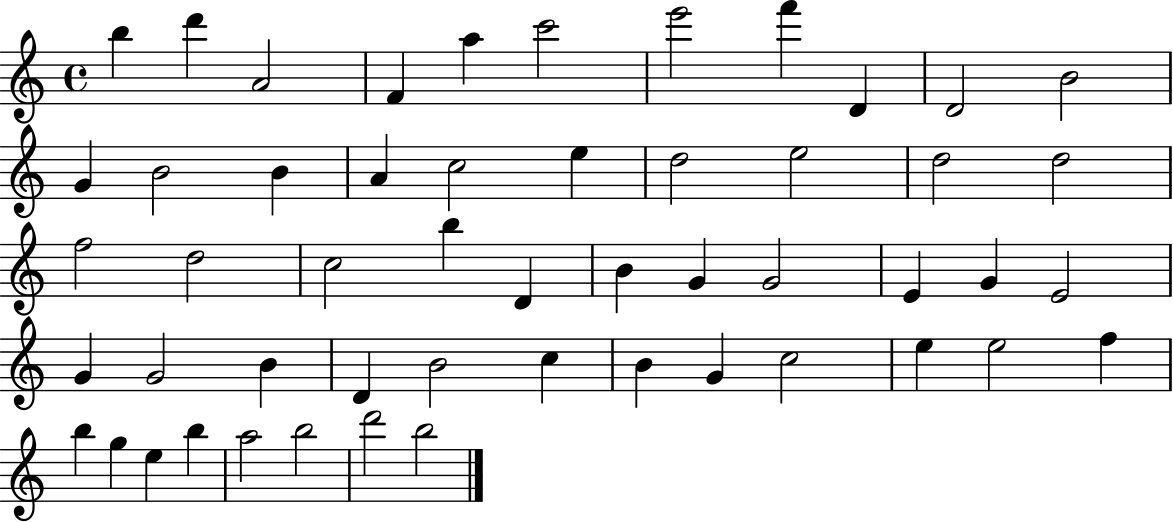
B5/q D6/q A4/h F4/q A5/q C6/h E6/h F6/q D4/q D4/h B4/h G4/q B4/h B4/q A4/q C5/h E5/q D5/h E5/h D5/h D5/h F5/h D5/h C5/h B5/q D4/q B4/q G4/q G4/h E4/q G4/q E4/h G4/q G4/h B4/q D4/q B4/h C5/q B4/q G4/q C5/h E5/q E5/h F5/q B5/q G5/q E5/q B5/q A5/h B5/h D6/h B5/h